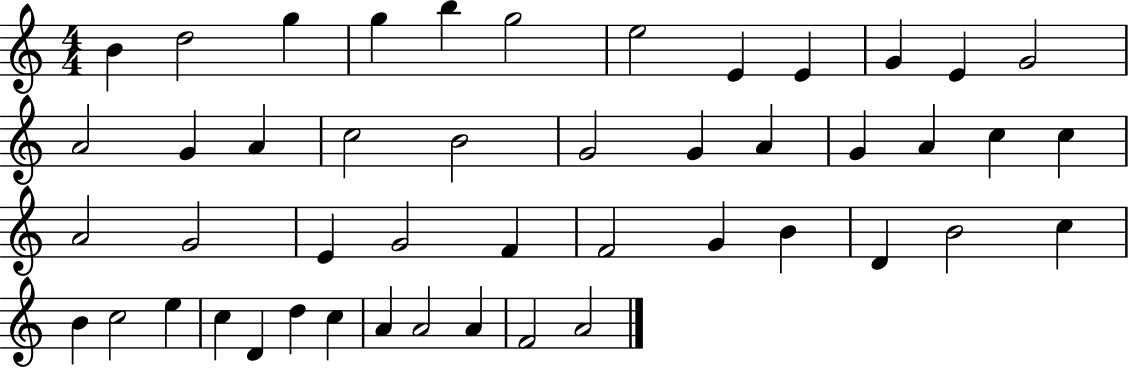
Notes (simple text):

B4/q D5/h G5/q G5/q B5/q G5/h E5/h E4/q E4/q G4/q E4/q G4/h A4/h G4/q A4/q C5/h B4/h G4/h G4/q A4/q G4/q A4/q C5/q C5/q A4/h G4/h E4/q G4/h F4/q F4/h G4/q B4/q D4/q B4/h C5/q B4/q C5/h E5/q C5/q D4/q D5/q C5/q A4/q A4/h A4/q F4/h A4/h